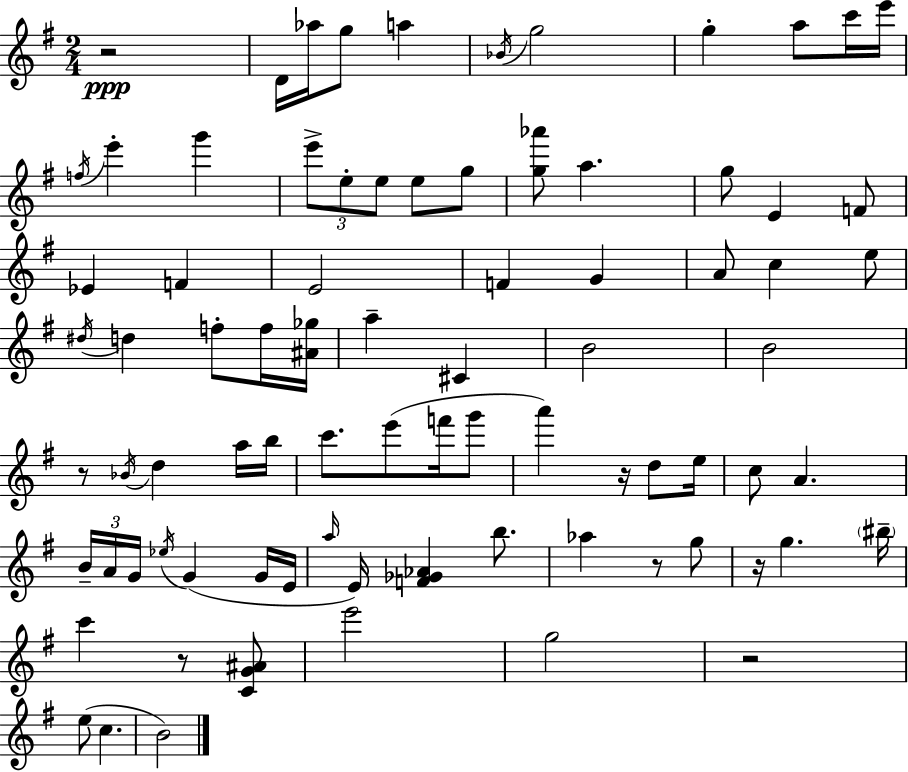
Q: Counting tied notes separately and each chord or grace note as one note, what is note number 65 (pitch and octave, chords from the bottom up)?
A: Ab5